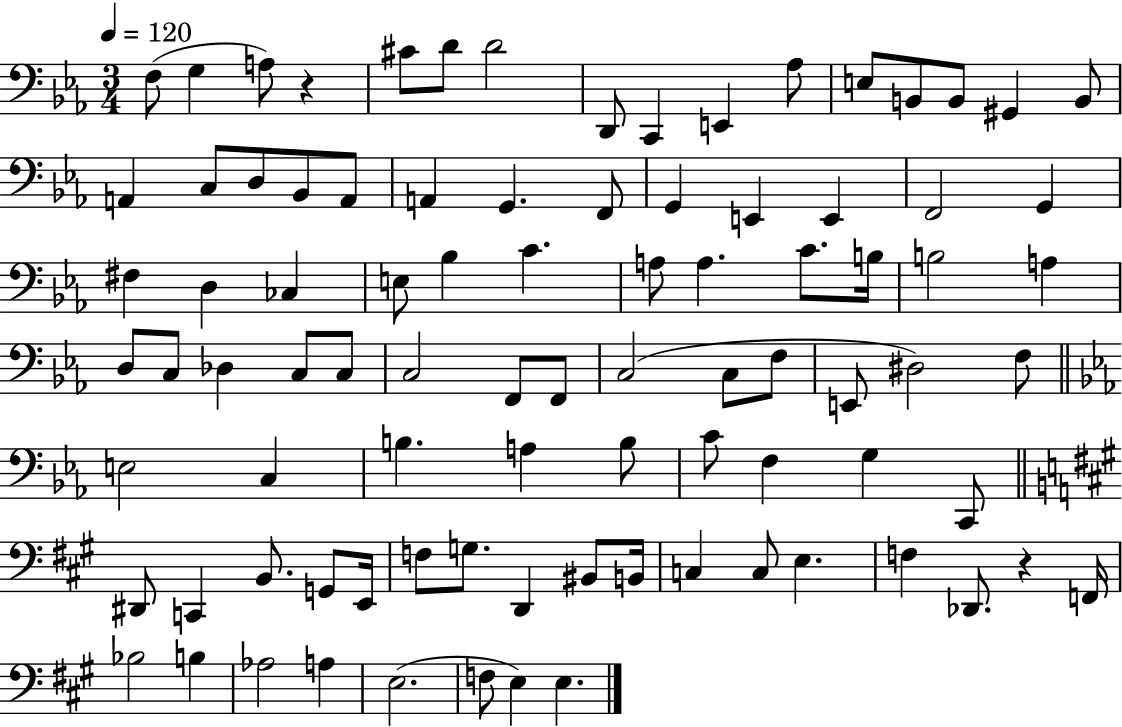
F3/e G3/q A3/e R/q C#4/e D4/e D4/h D2/e C2/q E2/q Ab3/e E3/e B2/e B2/e G#2/q B2/e A2/q C3/e D3/e Bb2/e A2/e A2/q G2/q. F2/e G2/q E2/q E2/q F2/h G2/q F#3/q D3/q Cb3/q E3/e Bb3/q C4/q. A3/e A3/q. C4/e. B3/s B3/h A3/q D3/e C3/e Db3/q C3/e C3/e C3/h F2/e F2/e C3/h C3/e F3/e E2/e D#3/h F3/e E3/h C3/q B3/q. A3/q B3/e C4/e F3/q G3/q C2/e D#2/e C2/q B2/e. G2/e E2/s F3/e G3/e. D2/q B#2/e B2/s C3/q C3/e E3/q. F3/q Db2/e. R/q F2/s Bb3/h B3/q Ab3/h A3/q E3/h. F3/e E3/q E3/q.